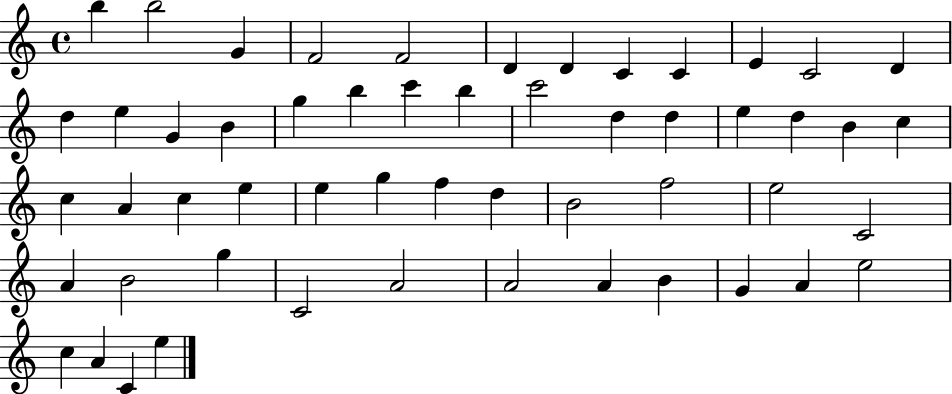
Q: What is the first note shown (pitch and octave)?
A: B5